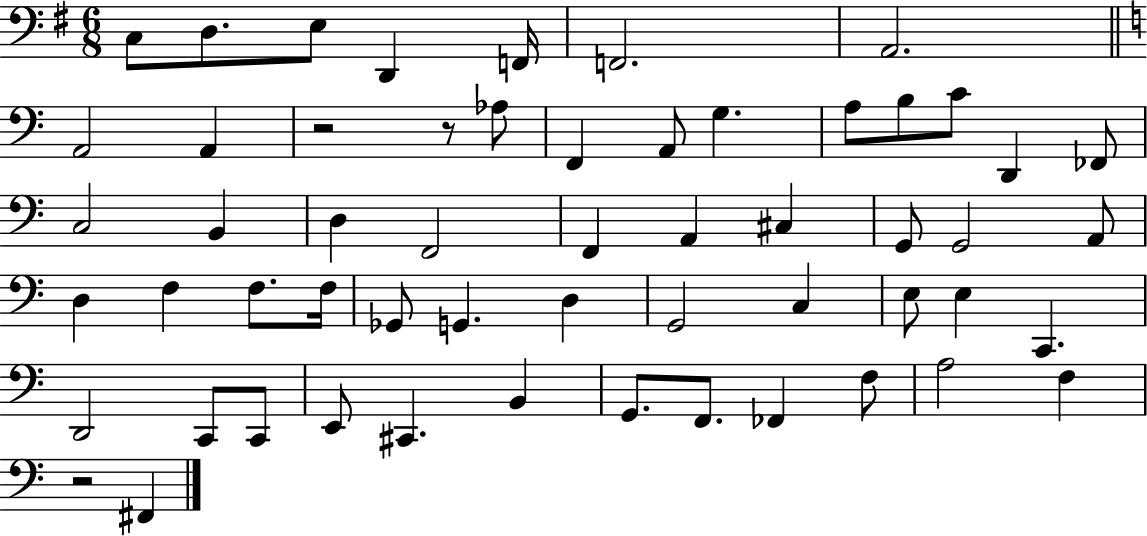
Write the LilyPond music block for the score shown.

{
  \clef bass
  \numericTimeSignature
  \time 6/8
  \key g \major
  c8 d8. e8 d,4 f,16 | f,2. | a,2. | \bar "||" \break \key a \minor a,2 a,4 | r2 r8 aes8 | f,4 a,8 g4. | a8 b8 c'8 d,4 fes,8 | \break c2 b,4 | d4 f,2 | f,4 a,4 cis4 | g,8 g,2 a,8 | \break d4 f4 f8. f16 | ges,8 g,4. d4 | g,2 c4 | e8 e4 c,4. | \break d,2 c,8 c,8 | e,8 cis,4. b,4 | g,8. f,8. fes,4 f8 | a2 f4 | \break r2 fis,4 | \bar "|."
}